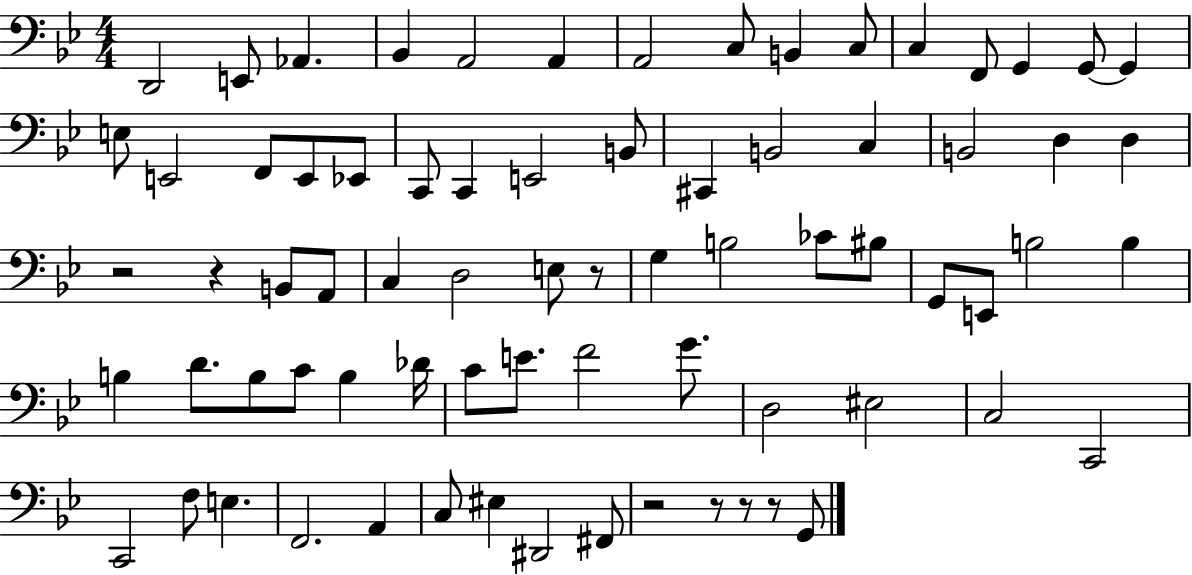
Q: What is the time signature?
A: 4/4